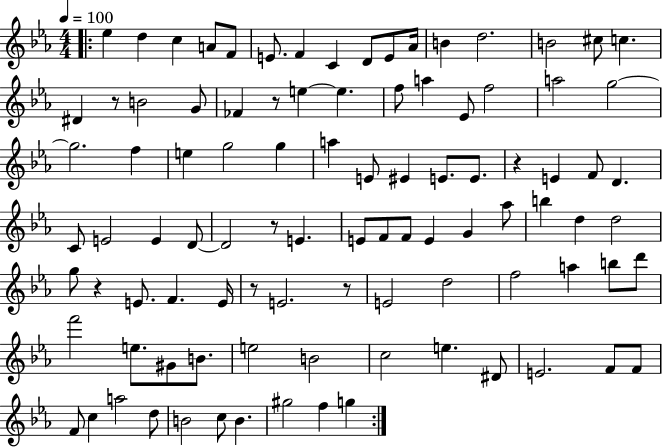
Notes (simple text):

Eb5/q D5/q C5/q A4/e F4/e E4/e. F4/q C4/q D4/e E4/e Ab4/s B4/q D5/h. B4/h C#5/e C5/q. D#4/q R/e B4/h G4/e Fb4/q R/e E5/q E5/q. F5/e A5/q Eb4/e F5/h A5/h G5/h G5/h. F5/q E5/q G5/h G5/q A5/q E4/e E#4/q E4/e. E4/e. R/q E4/q F4/e D4/q. C4/e E4/h E4/q D4/e D4/h R/e E4/q. E4/e F4/e F4/e E4/q G4/q Ab5/e B5/q D5/q D5/h G5/e R/q E4/e. F4/q. E4/s R/e E4/h. R/e E4/h D5/h F5/h A5/q B5/e D6/e F6/h E5/e. G#4/e B4/e. E5/h B4/h C5/h E5/q. D#4/e E4/h. F4/e F4/e F4/e C5/q A5/h D5/e B4/h C5/e B4/q. G#5/h F5/q G5/q